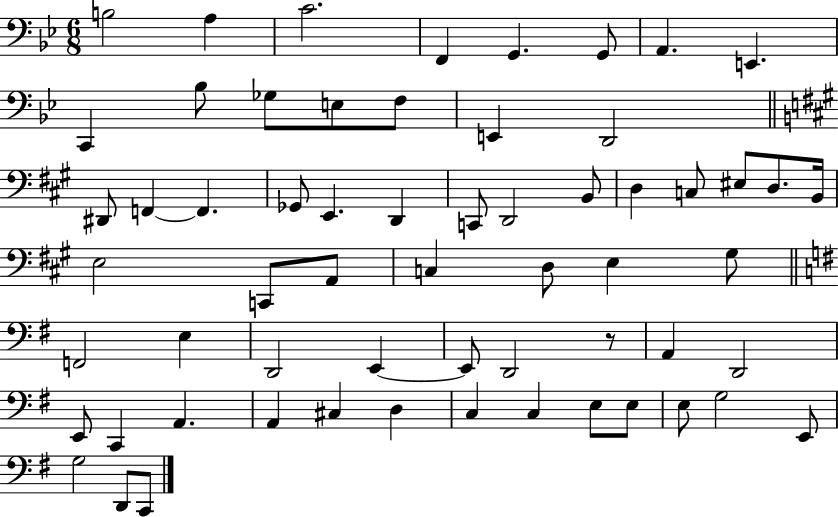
B3/h A3/q C4/h. F2/q G2/q. G2/e A2/q. E2/q. C2/q Bb3/e Gb3/e E3/e F3/e E2/q D2/h D#2/e F2/q F2/q. Gb2/e E2/q. D2/q C2/e D2/h B2/e D3/q C3/e E#3/e D3/e. B2/s E3/h C2/e A2/e C3/q D3/e E3/q G#3/e F2/h E3/q D2/h E2/q E2/e D2/h R/e A2/q D2/h E2/e C2/q A2/q. A2/q C#3/q D3/q C3/q C3/q E3/e E3/e E3/e G3/h E2/e G3/h D2/e C2/e